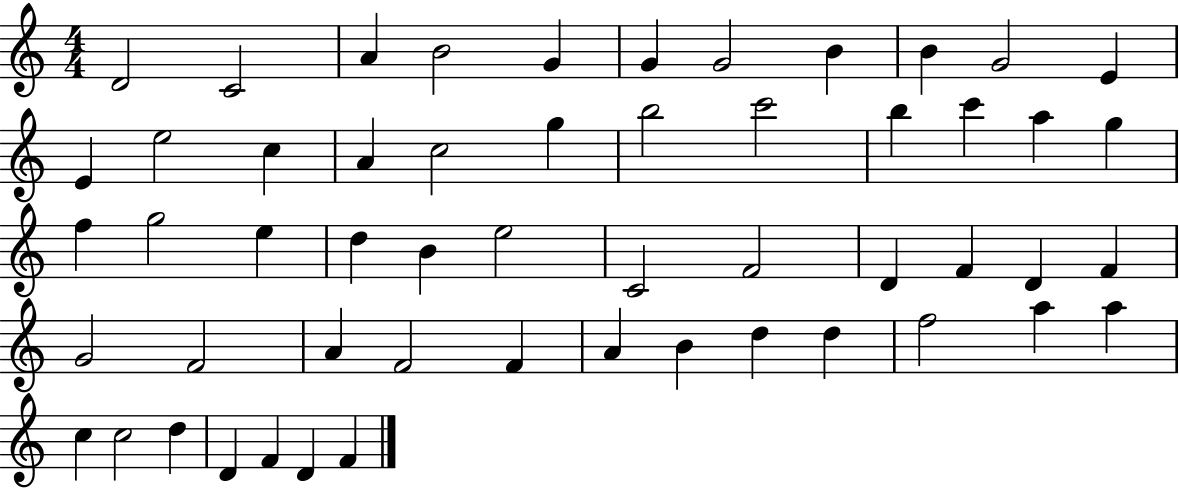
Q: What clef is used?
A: treble